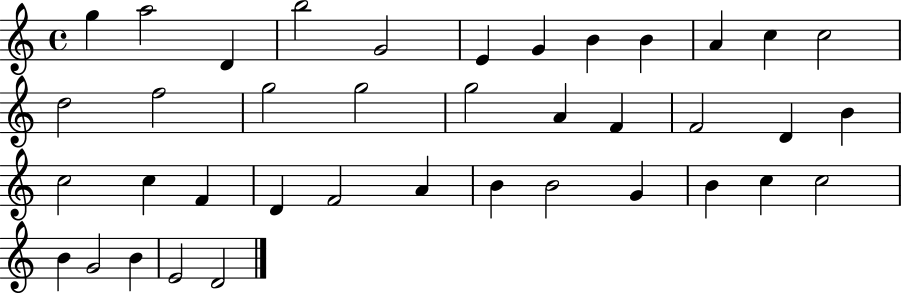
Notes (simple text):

G5/q A5/h D4/q B5/h G4/h E4/q G4/q B4/q B4/q A4/q C5/q C5/h D5/h F5/h G5/h G5/h G5/h A4/q F4/q F4/h D4/q B4/q C5/h C5/q F4/q D4/q F4/h A4/q B4/q B4/h G4/q B4/q C5/q C5/h B4/q G4/h B4/q E4/h D4/h